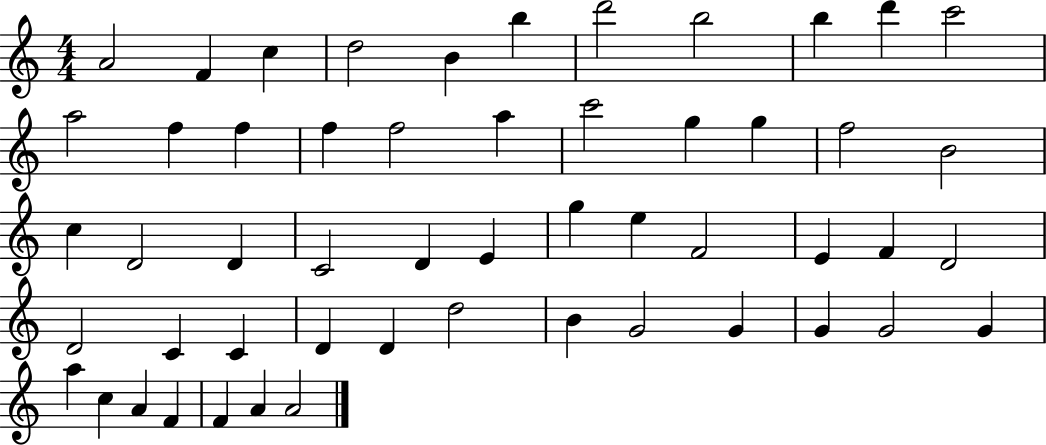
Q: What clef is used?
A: treble